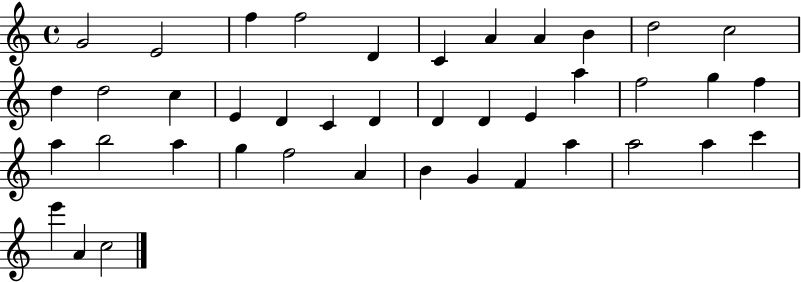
G4/h E4/h F5/q F5/h D4/q C4/q A4/q A4/q B4/q D5/h C5/h D5/q D5/h C5/q E4/q D4/q C4/q D4/q D4/q D4/q E4/q A5/q F5/h G5/q F5/q A5/q B5/h A5/q G5/q F5/h A4/q B4/q G4/q F4/q A5/q A5/h A5/q C6/q E6/q A4/q C5/h